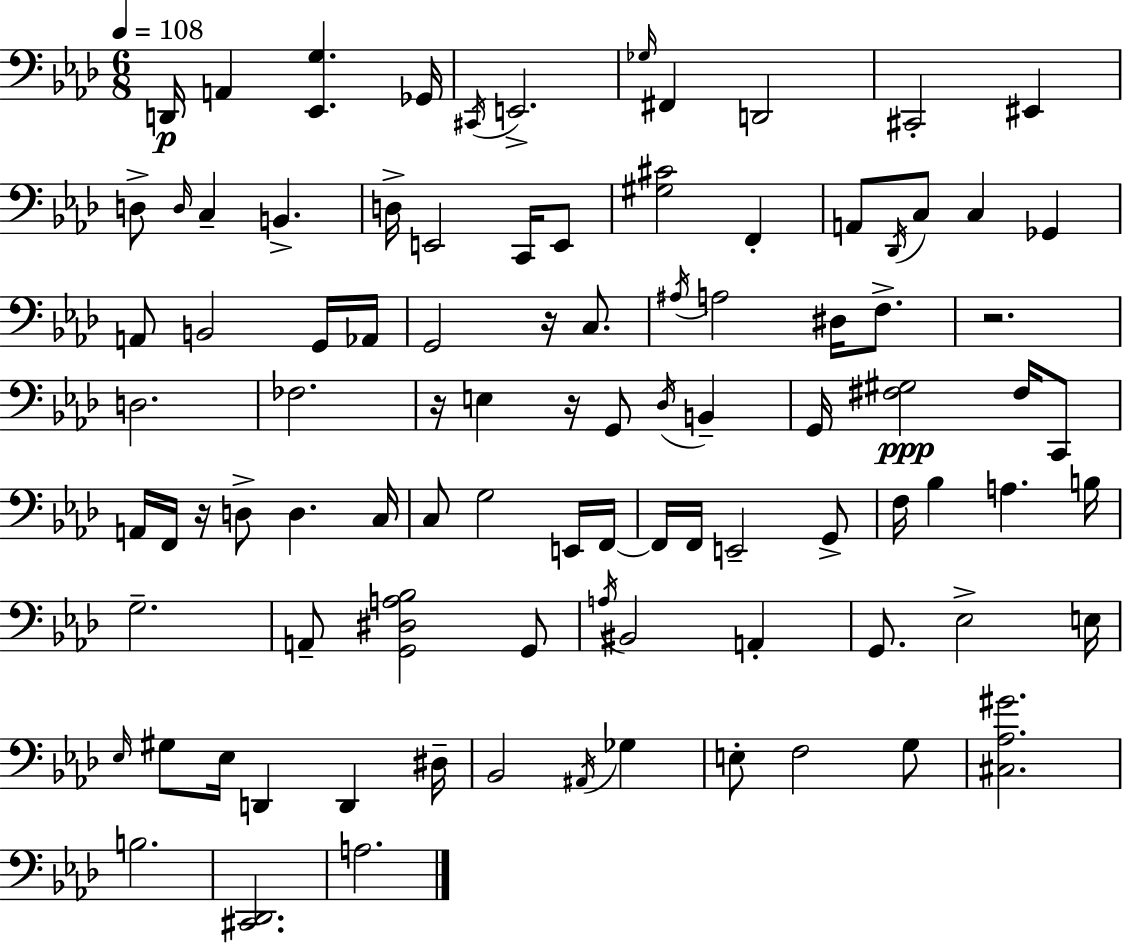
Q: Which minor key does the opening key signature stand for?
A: F minor